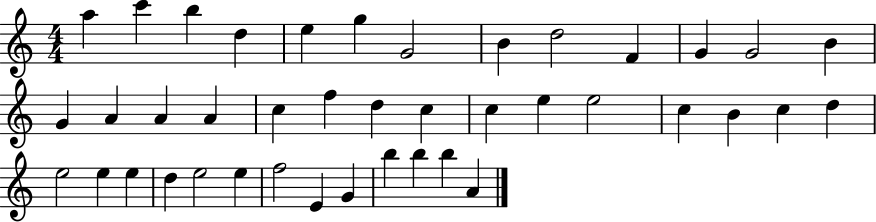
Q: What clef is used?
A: treble